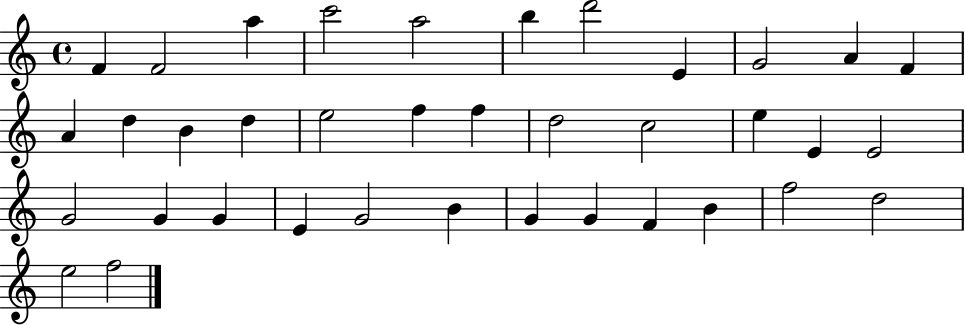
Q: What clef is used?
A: treble